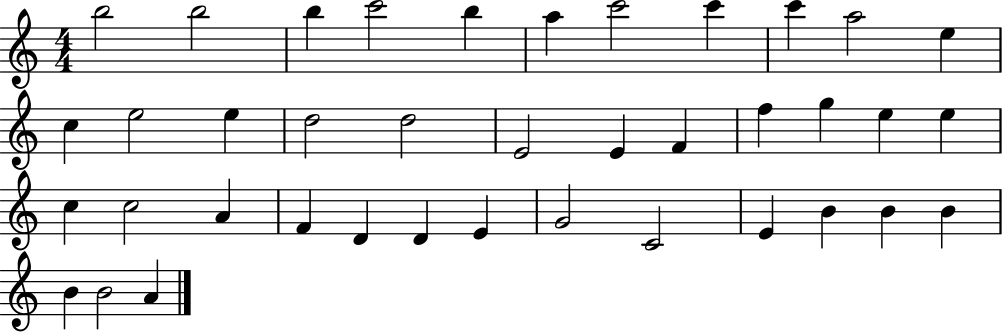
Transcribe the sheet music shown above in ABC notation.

X:1
T:
M:4/4
L:1/8
K:C
b4 b4 | b2 c'4 b2 | a2 c'4 c'2 | c'2 a4 e2 |
c2 e4 e2 | d4 d4 | E4 E2 F2 | f2 g2 e2 e2 |
c2 c4 A2 | F2 D2 D2 E2 | G4 C4 | E2 B2 B2 B2 |
B2 B4 A2 |]